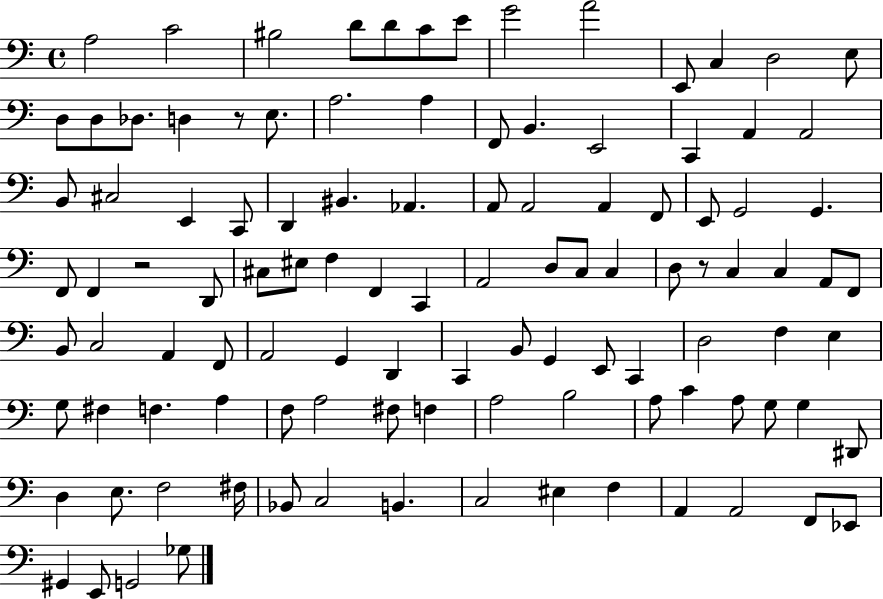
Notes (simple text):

A3/h C4/h B#3/h D4/e D4/e C4/e E4/e G4/h A4/h E2/e C3/q D3/h E3/e D3/e D3/e Db3/e. D3/q R/e E3/e. A3/h. A3/q F2/e B2/q. E2/h C2/q A2/q A2/h B2/e C#3/h E2/q C2/e D2/q B#2/q. Ab2/q. A2/e A2/h A2/q F2/e E2/e G2/h G2/q. F2/e F2/q R/h D2/e C#3/e E#3/e F3/q F2/q C2/q A2/h D3/e C3/e C3/q D3/e R/e C3/q C3/q A2/e F2/e B2/e C3/h A2/q F2/e A2/h G2/q D2/q C2/q B2/e G2/q E2/e C2/q D3/h F3/q E3/q G3/e F#3/q F3/q. A3/q F3/e A3/h F#3/e F3/q A3/h B3/h A3/e C4/q A3/e G3/e G3/q D#2/e D3/q E3/e. F3/h F#3/s Bb2/e C3/h B2/q. C3/h E#3/q F3/q A2/q A2/h F2/e Eb2/e G#2/q E2/e G2/h Gb3/e